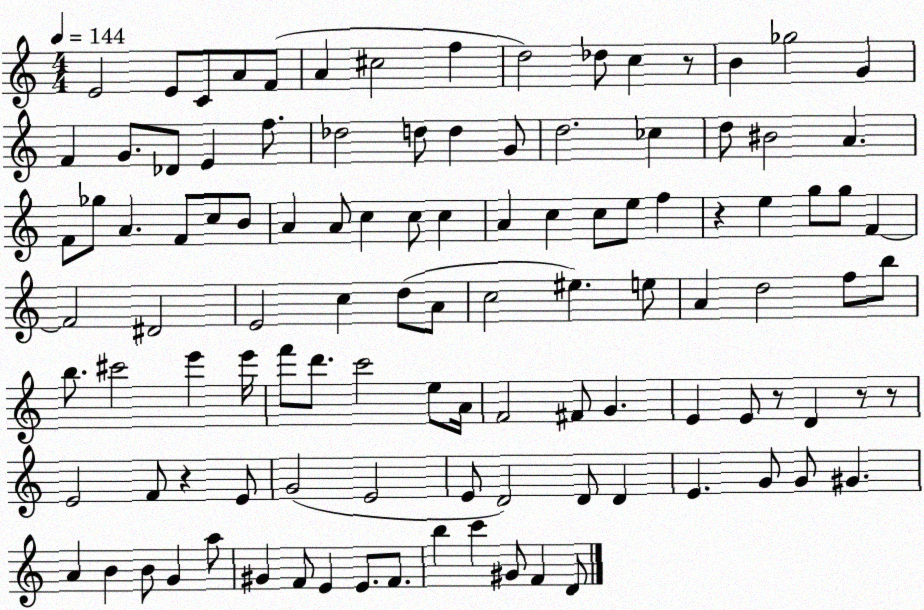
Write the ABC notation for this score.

X:1
T:
M:4/4
L:1/8
Q:1/4=144
K:C
E4 E C A (F | A2 ^c4 f2 | d4) _d c2 z | B2 _g4 =G2 |
F2 G3/2 _D E2 f3/2 | _d4 =d =d2 G | d6 _c2 | d ^B4 A3 |
F _g A3 F c B | A2 A c2 c c2 | A2 c2 c e f2 | z2 e2 g g F2- |
F4 ^D4 | E4 c2 (d A | c4 ^e3) =e | A2 d4 f b |
b3/2 ^c'4 e'2 e'/2 | f' d'3/2 c'4 e A/2 | F4 ^F G3 | E2 E z D2 z z |
E4 F z2 E | (G4 E4 | E D4) D D2 | E3 G G ^G3 |
A2 B2 B G2 a | ^G2 F E2 E3/2 F3/2 | b2 c'2 ^G F2 D |]